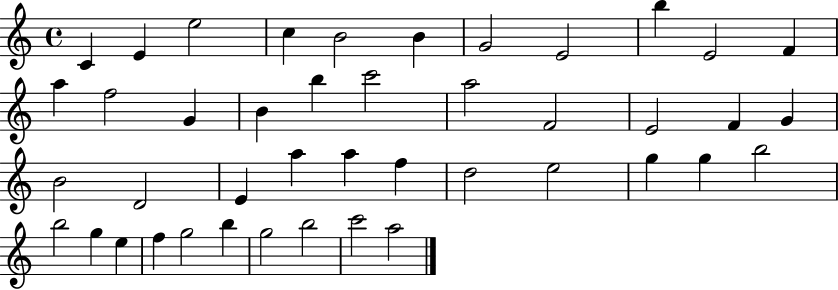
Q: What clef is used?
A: treble